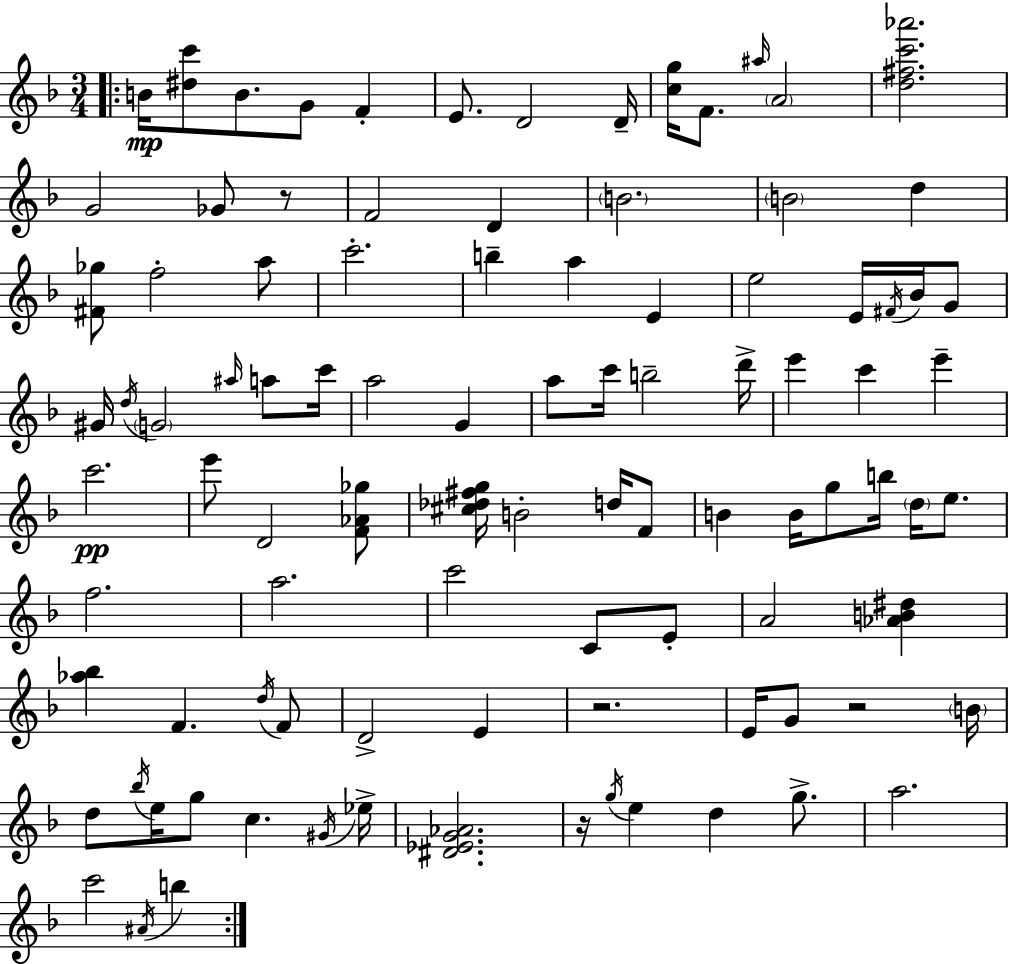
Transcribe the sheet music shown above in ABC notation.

X:1
T:
M:3/4
L:1/8
K:F
|: !mp!=B/2 [^dc'] =B3/2 G .F2 | E3/2 D4 !tenuto!D/2 | [cg]/2 F3/2 {^a/2} =A4 | [d^fc'_a']6 |
G4 _G z | F4 D2 | =B6 | =B4 d2 |
[^F_g] .=f4 a | .c'6 | !tenuto!=b2 a2 E2 | e4 E/2 {/^F/2} B/2 G |
^G/2 {/d/2} =G4 {^a/2} =a c'/2 | a4 G2 | a c'/2 !tenuto!=b4 !accent!d'/2 | e'2 c'2 !tenuto!e'2 |
!pp!c'6 | e' D4 [F_A_g] | [^c_d^fg]/2 .=B4 =d/2 =F | =B2 =B/2 g =b/2 d/2 e3/2 |
f6 | a6 | c'4 C .E | A4 [_A=B^d]2 |
[_ab]2 F3 {/d/2} F | !accent!D4 E2 | z6 | E/2 G z4 =B/2 |
d {/b/2} e/2 g c3 {/^G/2} !accent!_e/2 | [^D_EG_A]6 | z/2 {/g/2} e2 d2 !accent!g3/2 | a6 |
c'4 {/^A/2} =b2 :|